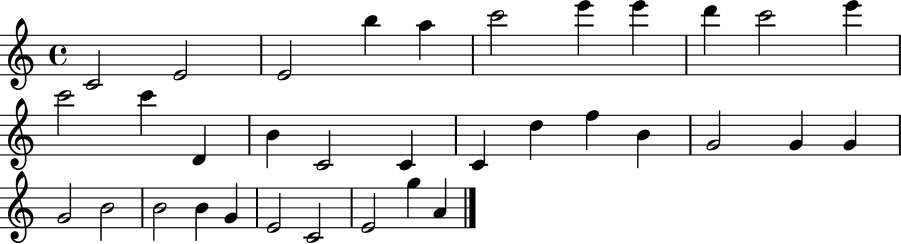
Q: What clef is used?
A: treble